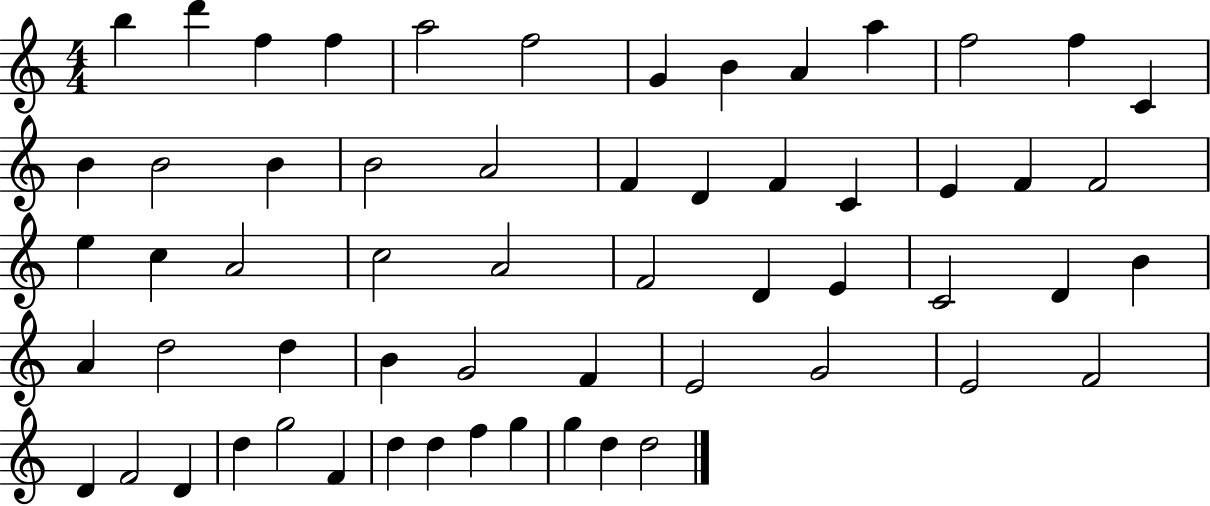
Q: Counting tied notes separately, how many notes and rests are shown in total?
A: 59